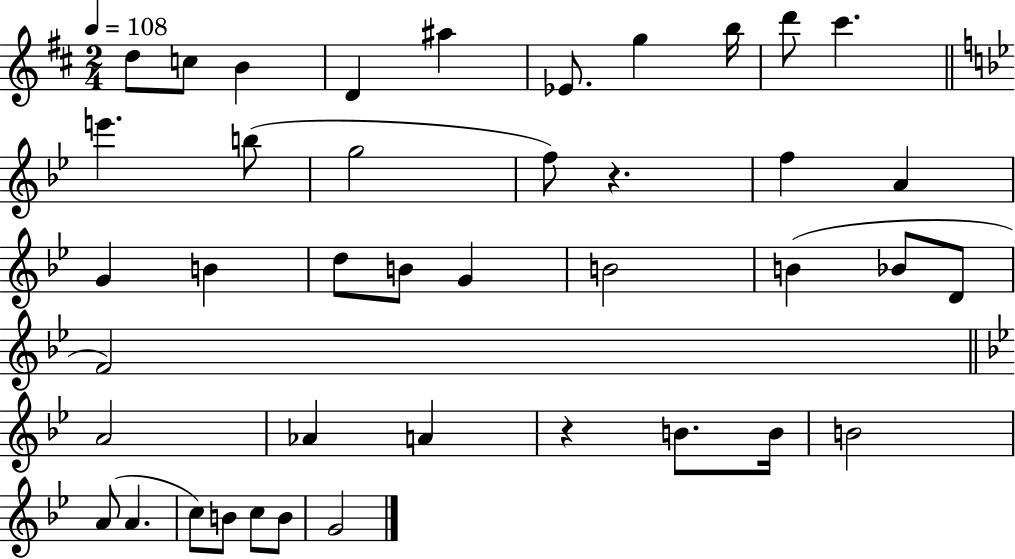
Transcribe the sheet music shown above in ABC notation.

X:1
T:
M:2/4
L:1/8
Q:1/4=108
K:D
d =c B2 | D2 ^a2 | _E3/2 g2 b/2 | d' c'3 ||
K:Gm
=e'3 (=b | g4 | f) z3 | f2 A2 |
G2 =B2 | d =B G2 | =B4 | (=B2 _B D |
F4) ||
K:Gm
A4 | _A2 =A2 | z2 =B3/2 =B/2 | =B4 |
(A A3 | c) =B c =B | G4 |]